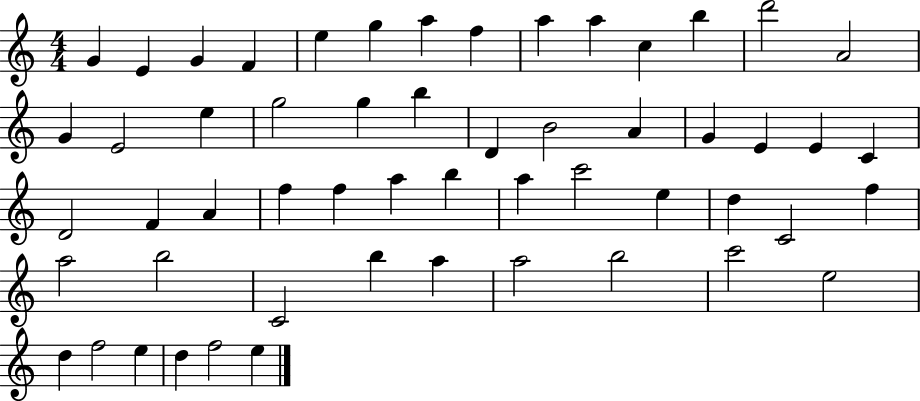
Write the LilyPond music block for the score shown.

{
  \clef treble
  \numericTimeSignature
  \time 4/4
  \key c \major
  g'4 e'4 g'4 f'4 | e''4 g''4 a''4 f''4 | a''4 a''4 c''4 b''4 | d'''2 a'2 | \break g'4 e'2 e''4 | g''2 g''4 b''4 | d'4 b'2 a'4 | g'4 e'4 e'4 c'4 | \break d'2 f'4 a'4 | f''4 f''4 a''4 b''4 | a''4 c'''2 e''4 | d''4 c'2 f''4 | \break a''2 b''2 | c'2 b''4 a''4 | a''2 b''2 | c'''2 e''2 | \break d''4 f''2 e''4 | d''4 f''2 e''4 | \bar "|."
}